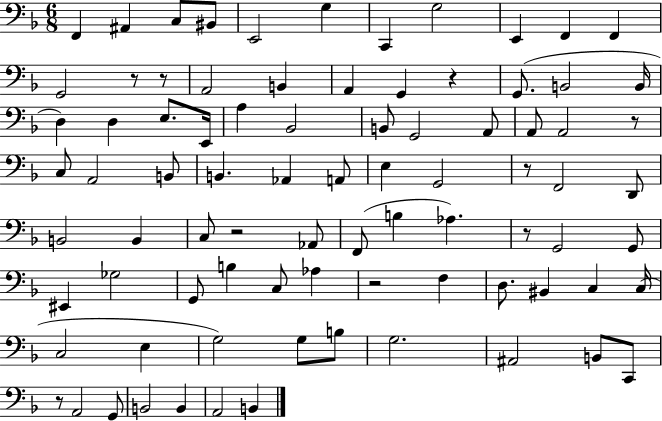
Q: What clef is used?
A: bass